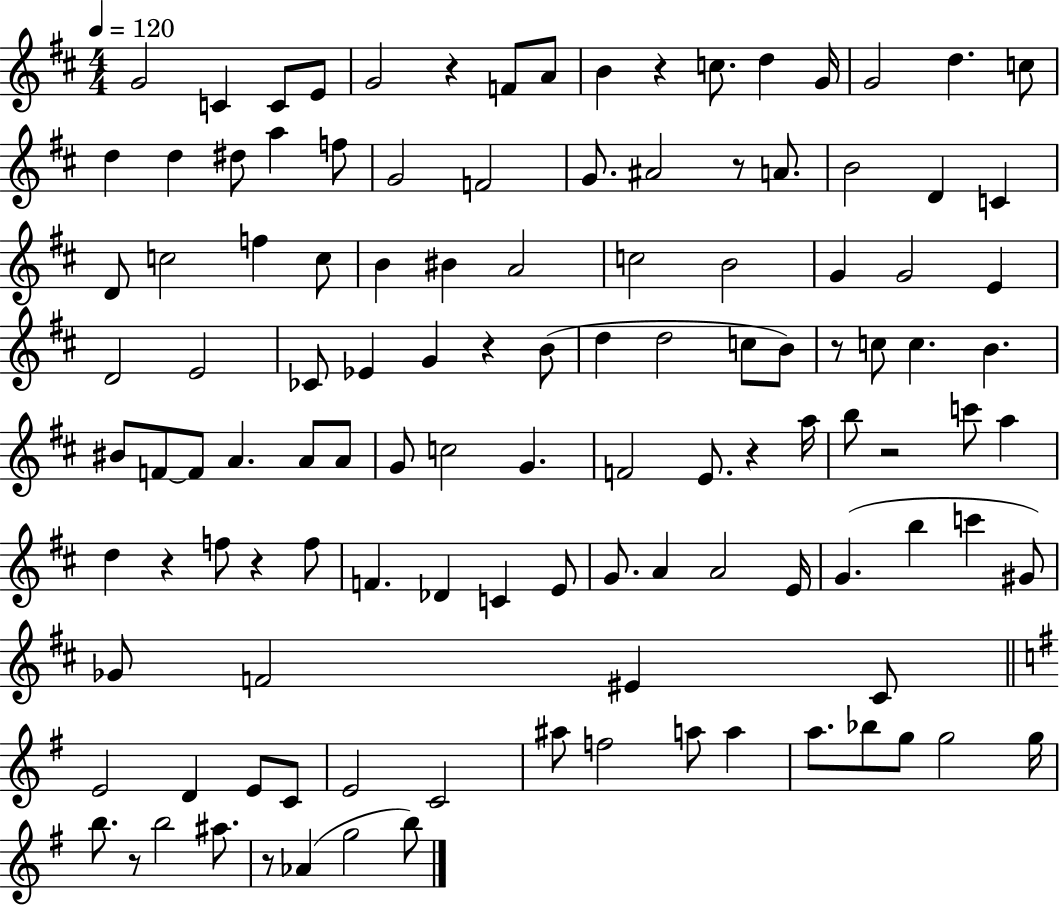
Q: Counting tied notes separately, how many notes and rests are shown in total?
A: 118